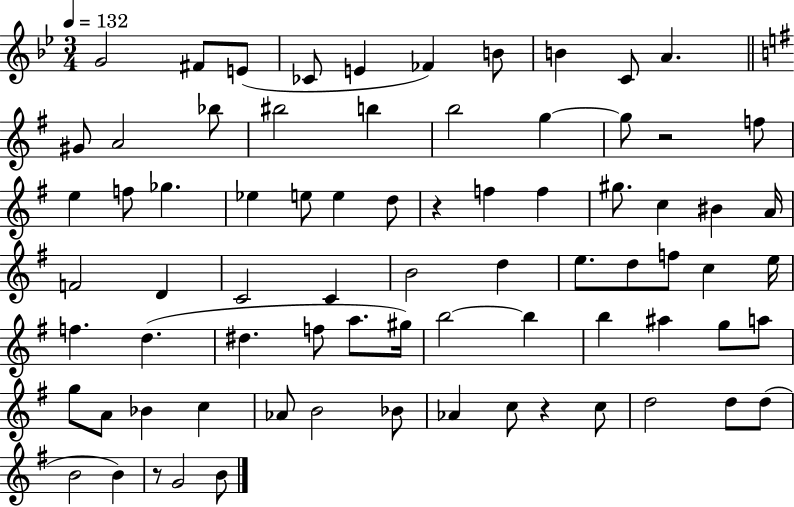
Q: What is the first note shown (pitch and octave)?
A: G4